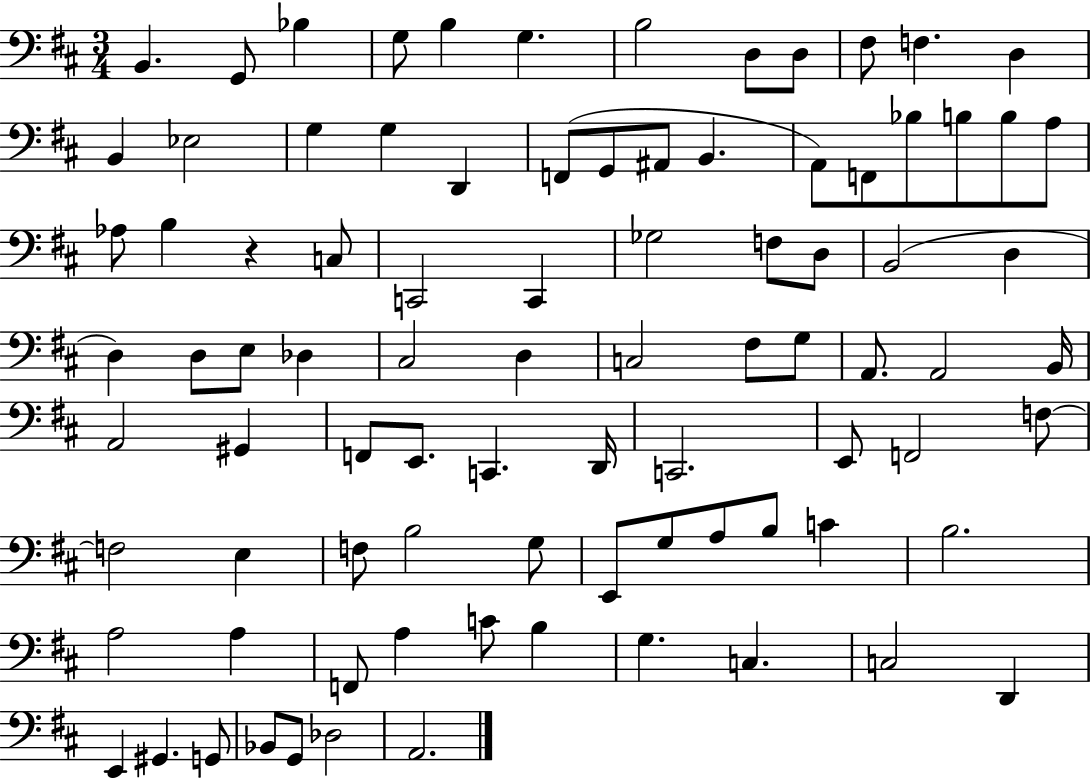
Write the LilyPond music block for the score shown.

{
  \clef bass
  \numericTimeSignature
  \time 3/4
  \key d \major
  b,4. g,8 bes4 | g8 b4 g4. | b2 d8 d8 | fis8 f4. d4 | \break b,4 ees2 | g4 g4 d,4 | f,8( g,8 ais,8 b,4. | a,8) f,8 bes8 b8 b8 a8 | \break aes8 b4 r4 c8 | c,2 c,4 | ges2 f8 d8 | b,2( d4 | \break d4) d8 e8 des4 | cis2 d4 | c2 fis8 g8 | a,8. a,2 b,16 | \break a,2 gis,4 | f,8 e,8. c,4. d,16 | c,2. | e,8 f,2 f8~ | \break f2 e4 | f8 b2 g8 | e,8 g8 a8 b8 c'4 | b2. | \break a2 a4 | f,8 a4 c'8 b4 | g4. c4. | c2 d,4 | \break e,4 gis,4. g,8 | bes,8 g,8 des2 | a,2. | \bar "|."
}